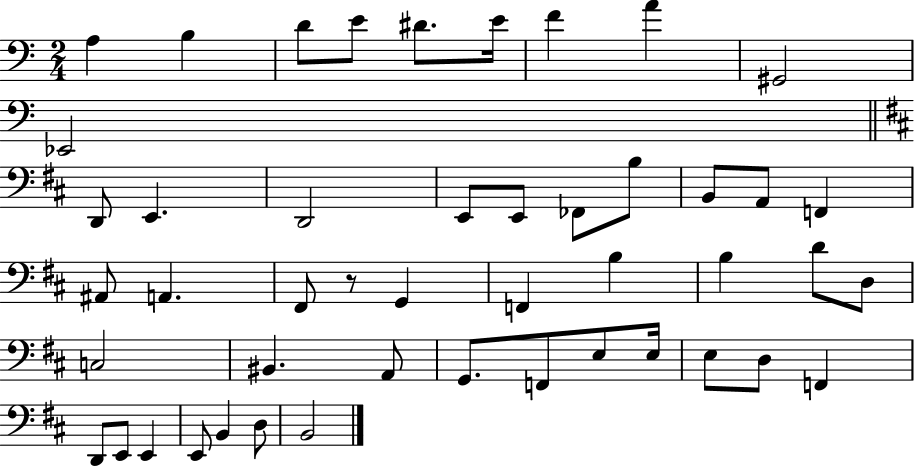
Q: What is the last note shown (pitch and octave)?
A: B2